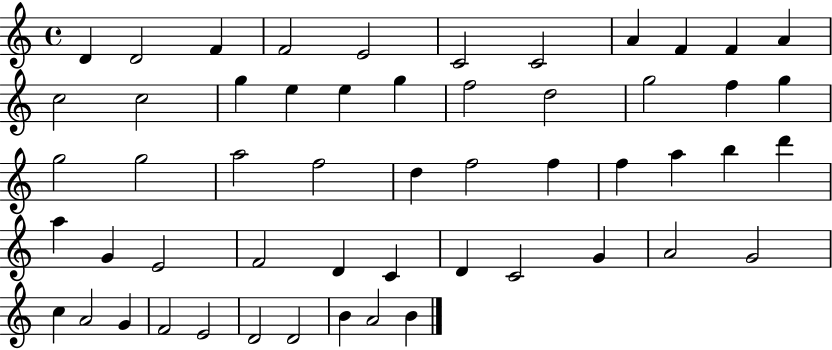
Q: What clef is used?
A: treble